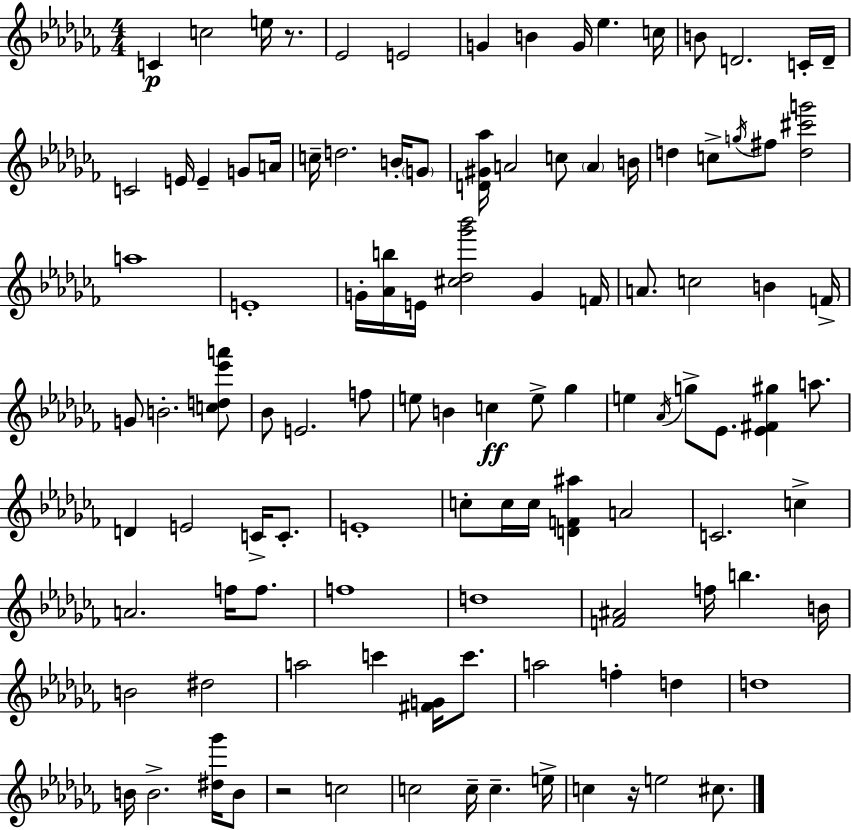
C4/q C5/h E5/s R/e. Eb4/h E4/h G4/q B4/q G4/s Eb5/q. C5/s B4/e D4/h. C4/s D4/s C4/h E4/s E4/q G4/e A4/s C5/s D5/h. B4/s G4/e [D4,G#4,Ab5]/s A4/h C5/e A4/q B4/s D5/q C5/e {G5/s} F#5/e [D5,C#6,G6]/h A5/w E4/w G4/s [Ab4,B5]/s E4/s [C#5,Db5,Gb6,Bb6]/h G4/q F4/s A4/e. C5/h B4/q F4/s G4/e B4/h. [C5,D5,Eb6,A6]/e Bb4/e E4/h. F5/e E5/e B4/q C5/q E5/e Gb5/q E5/q {Ab4/s} G5/e Eb4/e. [Eb4,F#4,G#5]/q A5/e. D4/q E4/h C4/s C4/e. E4/w C5/e C5/s C5/s [D4,F4,A#5]/q A4/h C4/h. C5/q A4/h. F5/s F5/e. F5/w D5/w [F4,A#4]/h F5/s B5/q. B4/s B4/h D#5/h A5/h C6/q [F#4,G4]/s C6/e. A5/h F5/q D5/q D5/w B4/s B4/h. [D#5,Gb6]/s B4/e R/h C5/h C5/h C5/s C5/q. E5/s C5/q R/s E5/h C#5/e.